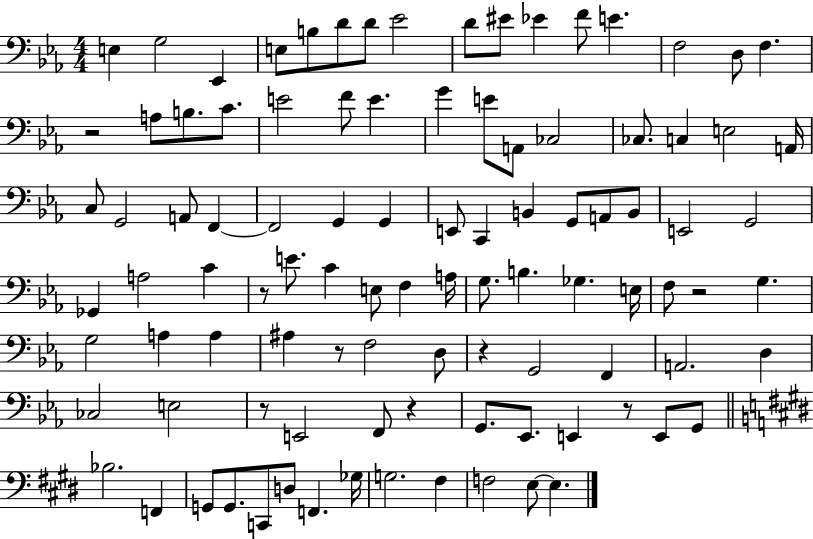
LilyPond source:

{
  \clef bass
  \numericTimeSignature
  \time 4/4
  \key ees \major
  e4 g2 ees,4 | e8 b8 d'8 d'8 ees'2 | d'8 eis'8 ees'4 f'8 e'4. | f2 d8 f4. | \break r2 a8 b8. c'8. | e'2 f'8 e'4. | g'4 e'8 a,8 ces2 | ces8. c4 e2 a,16 | \break c8 g,2 a,8 f,4~ | f,2 g,4 g,4 | e,8 c,4 b,4 g,8 a,8 b,8 | e,2 g,2 | \break ges,4 a2 c'4 | r8 e'8. c'4 e8 f4 a16 | g8. b4. ges4. e16 | f8 r2 g4. | \break g2 a4 a4 | ais4 r8 f2 d8 | r4 g,2 f,4 | a,2. d4 | \break ces2 e2 | r8 e,2 f,8 r4 | g,8. ees,8. e,4 r8 e,8 g,8 | \bar "||" \break \key e \major bes2. f,4 | g,8 g,8. c,8 d8 f,4. ges16 | g2. fis4 | f2 e8~ e4. | \break \bar "|."
}